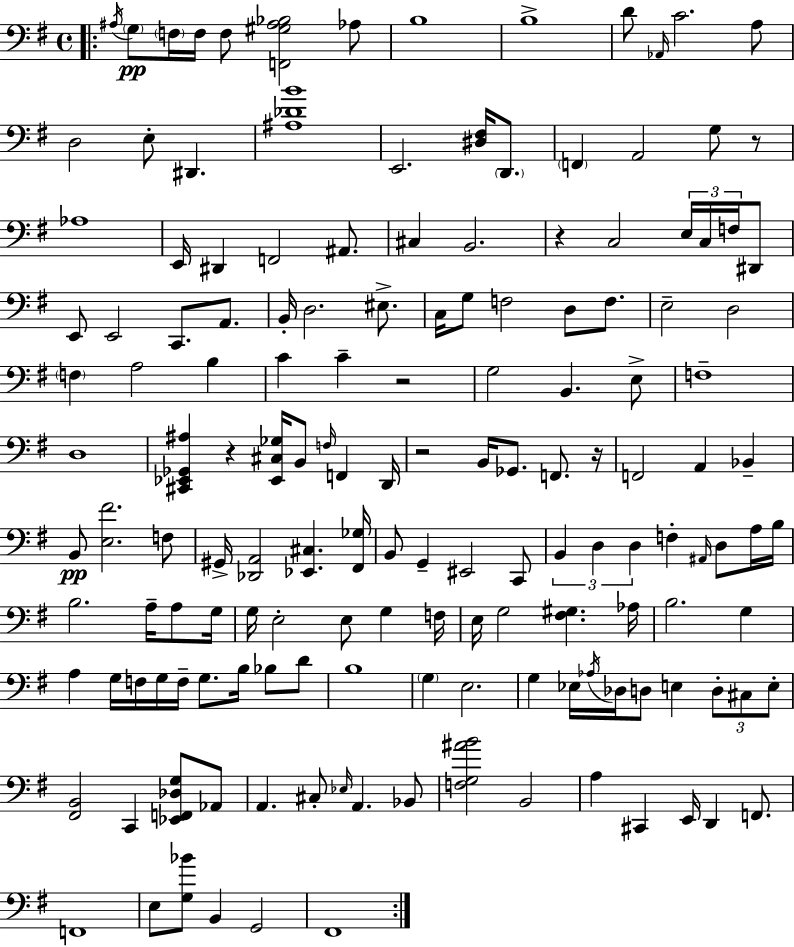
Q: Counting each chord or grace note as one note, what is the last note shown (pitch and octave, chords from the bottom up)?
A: F#2